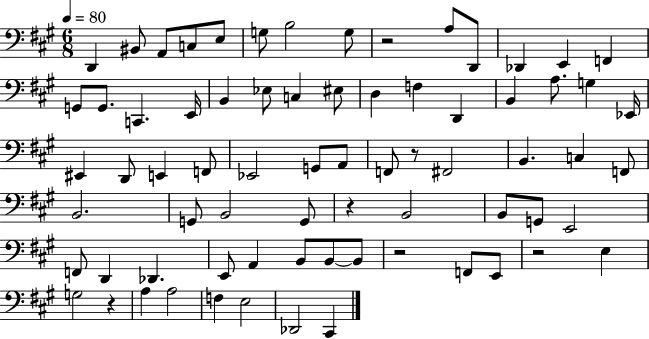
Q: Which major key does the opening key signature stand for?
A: A major